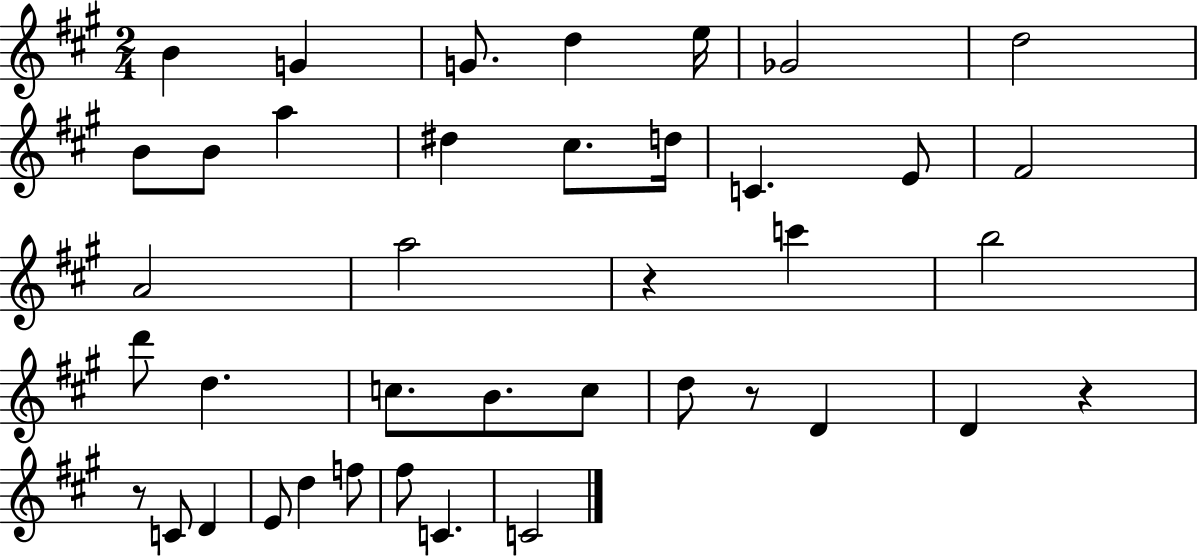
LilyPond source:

{
  \clef treble
  \numericTimeSignature
  \time 2/4
  \key a \major
  b'4 g'4 | g'8. d''4 e''16 | ges'2 | d''2 | \break b'8 b'8 a''4 | dis''4 cis''8. d''16 | c'4. e'8 | fis'2 | \break a'2 | a''2 | r4 c'''4 | b''2 | \break d'''8 d''4. | c''8. b'8. c''8 | d''8 r8 d'4 | d'4 r4 | \break r8 c'8 d'4 | e'8 d''4 f''8 | fis''8 c'4. | c'2 | \break \bar "|."
}